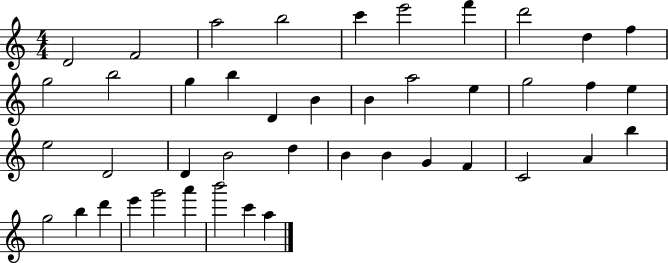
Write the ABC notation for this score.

X:1
T:
M:4/4
L:1/8
K:C
D4 F4 | a4 b4 | c'2 e'4 f'2 | d'4 d2 f2 |
g4 b4 | g2 b2 D2 B2 | B2 a4 e2 | g4 f2 e2 |
e4 D4 | D2 B4 d2 | B2 B2 G2 F2 | C4 A2 b2 |
g4 b2 d'2 | e'2 g'4 a'2 | b'4 c'2 a2 |]